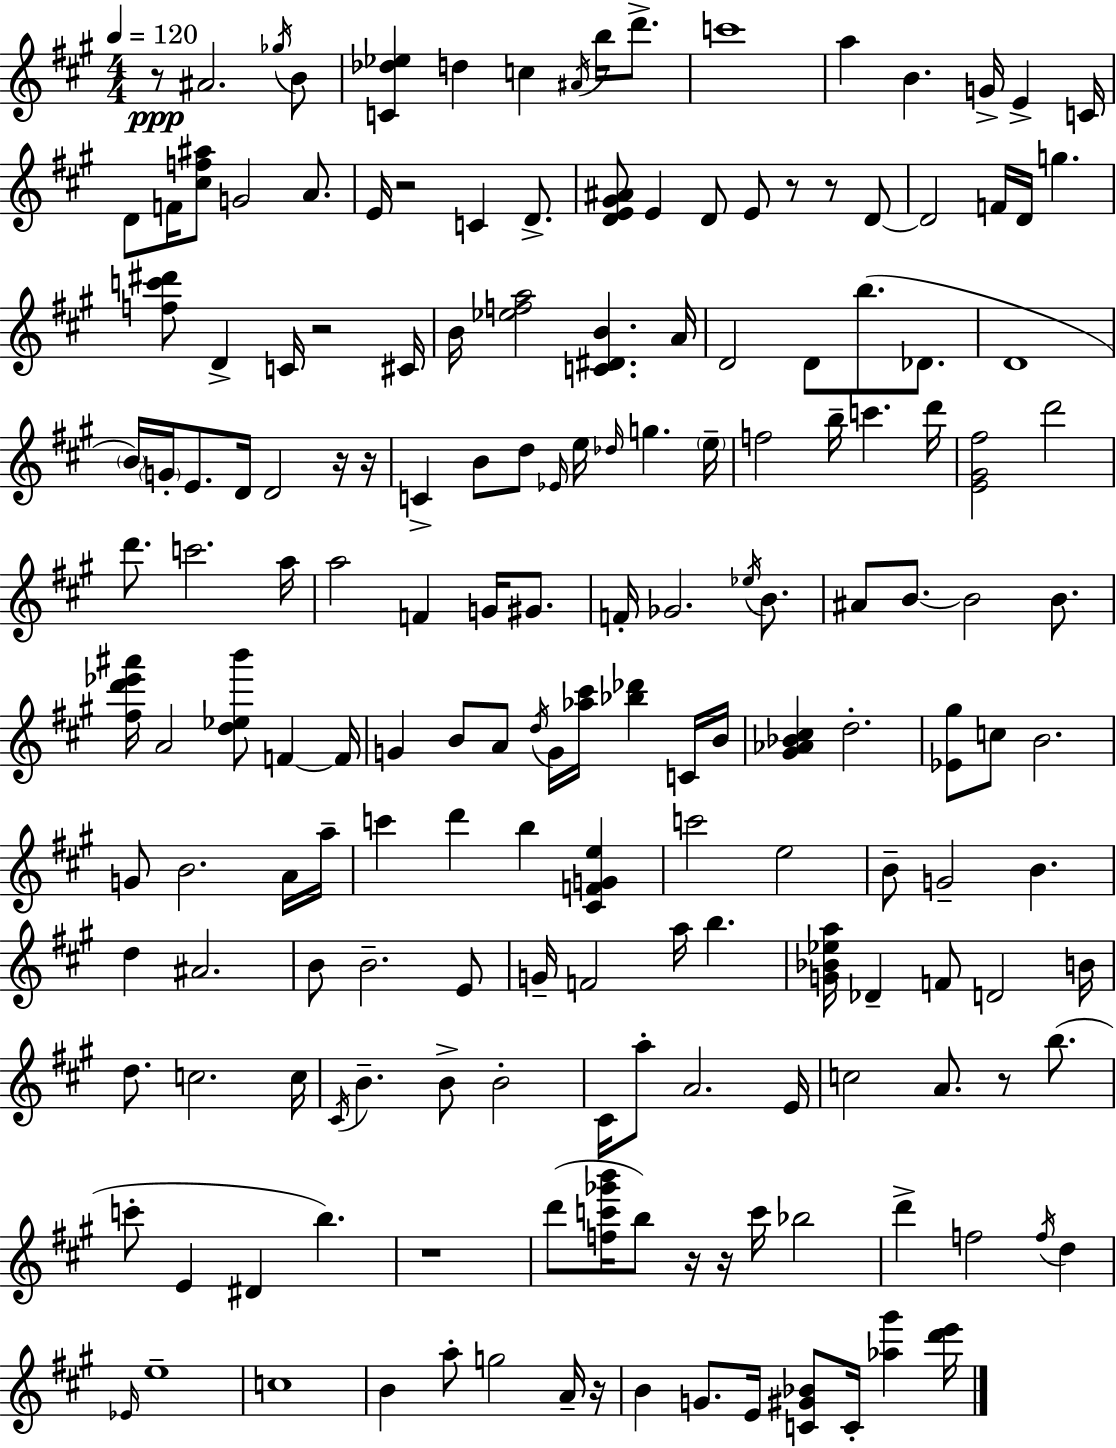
{
  \clef treble
  \numericTimeSignature
  \time 4/4
  \key a \major
  \tempo 4 = 120
  r8\ppp ais'2. \acciaccatura { ges''16 } b'8 | <c' des'' ees''>4 d''4 c''4 \acciaccatura { ais'16 } b''16 d'''8.-> | c'''1 | a''4 b'4. g'16-> e'4-> c'16 | \break d'8 f'16 <cis'' f'' ais''>8 g'2 a'8. | e'16 r2 c'4 d'8.-> | <d' e' gis' ais'>8 e'4 d'8 e'8 r8 r8 d'8~ | d'2 f'16 d'16 g''4. | \break <f'' c''' dis'''>8 d'4-> c'16 r2 cis'16 | b'16 <ees'' f'' a''>2 <c' dis' b'>4. a'16 | d'2 d'8 b''8.( des'8. | d'1 | \break \parenthesize b'16) \parenthesize g'16-. e'8. d'16 d'2 r16 r16 | c'4-> b'8 d''8 \grace { ees'16 } e''16 \grace { des''16 } g''4. \parenthesize e''16-- | f''2 b''16-- c'''4. d'''16 | <e' gis' fis''>2 d'''2 | \break d'''8. c'''2. a''16 | a''2 f'4 g'16 gis'8. | f'16-. ges'2. \acciaccatura { ees''16 } b'8. | ais'8 b'8.~ b'2 b'8. | \break <fis'' d''' ees''' ais'''>16 a'2 <d'' ees'' b'''>8 f'4~ f'16 | g'4 b'8 a'8 \acciaccatura { d''16 } g'16 <aes'' cis'''>16 <bes'' des'''>4 c'16 b'16 | <gis' aes' bes' cis''>4 d''2.-. | <ees' gis''>8 c''8 b'2. | \break g'8 b'2. a'16 a''16-- | c'''4 d'''4 b''4 <cis' f' g' e''>4 | c'''2 e''2 | b'8-- g'2-- b'4. | \break d''4 ais'2. | b'8 b'2.-- e'8 | g'16-- f'2 a''16 b''4. | <g' bes' ees'' a''>16 des'4-- f'8 d'2 b'16 | \break d''8. c''2. c''16 | \acciaccatura { cis'16 } b'4.-- b'8-> b'2-. | cis'16 a''8-. a'2. e'16 | c''2 a'8. r8 b''8.( | \break c'''8-. e'4 dis'4 b''4.) | r1 | d'''8( <f'' c''' ges''' b'''>16 b''8) r16 r16 c'''16 bes''2 | d'''4-> f''2 \acciaccatura { f''16 } d''4 | \break \grace { ees'16 } e''1-- | c''1 | b'4 a''8-. g''2 a'16-- r16 | b'4 g'8. e'16 <c' gis' bes'>8 c'16-. <aes'' gis'''>4 <d''' e'''>16 | \break \bar "|."
}